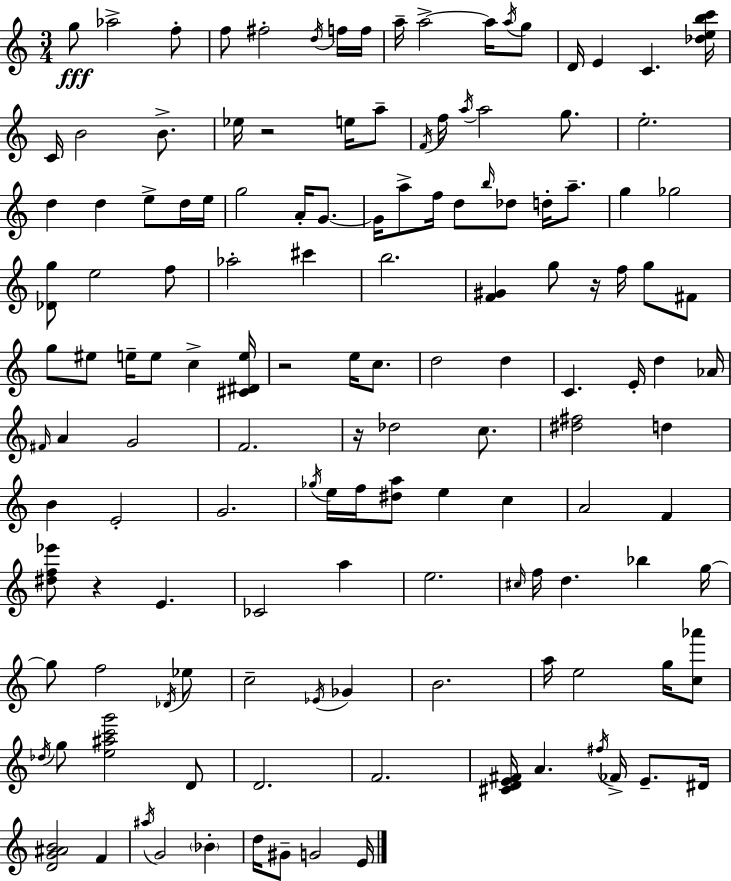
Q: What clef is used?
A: treble